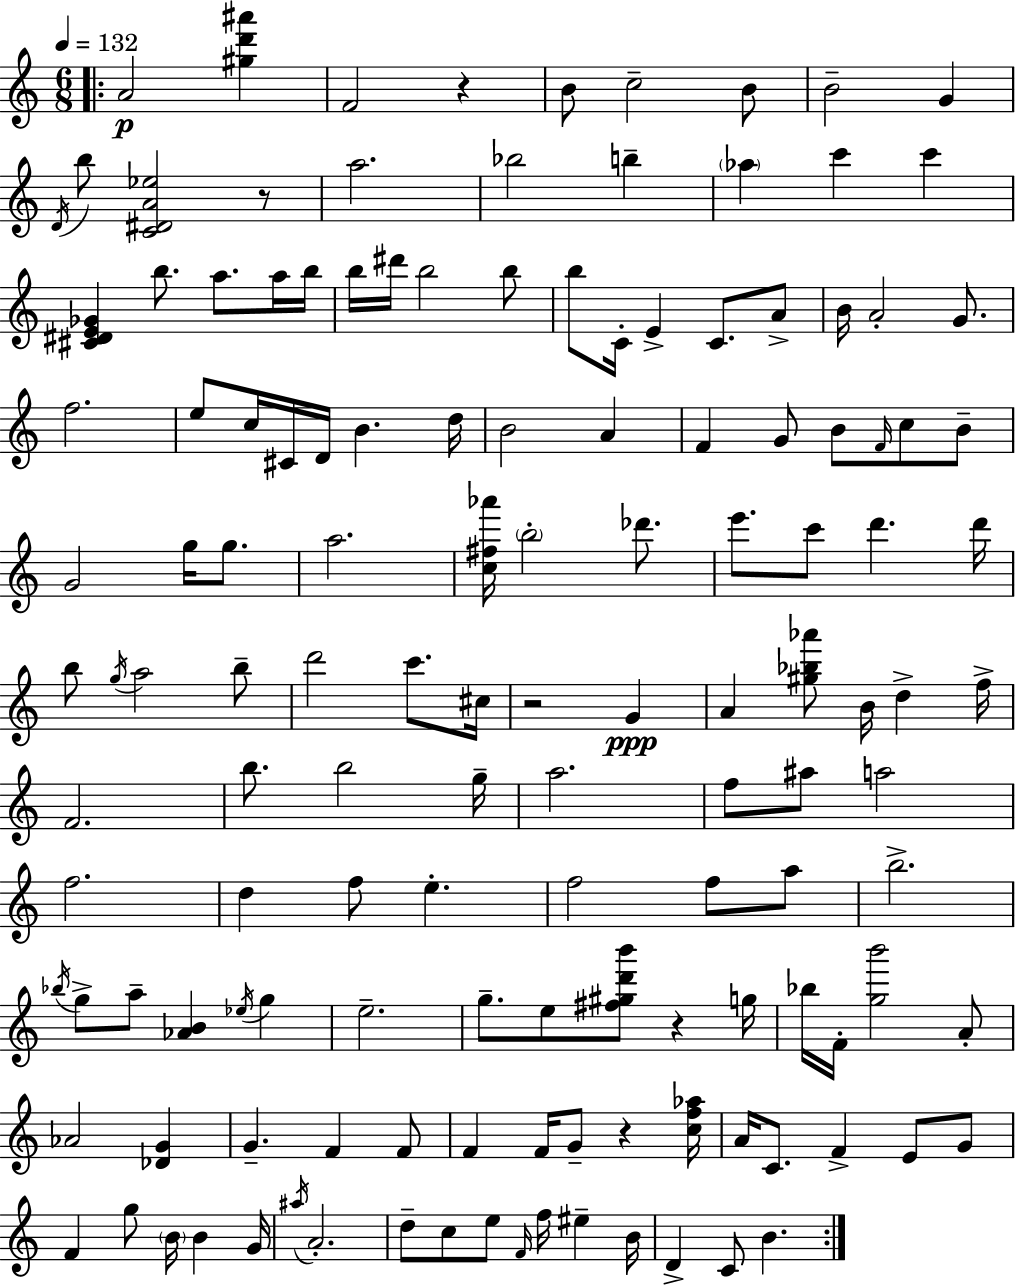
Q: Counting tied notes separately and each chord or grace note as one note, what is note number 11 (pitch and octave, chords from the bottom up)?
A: [C4,D#4,A4,Eb5]